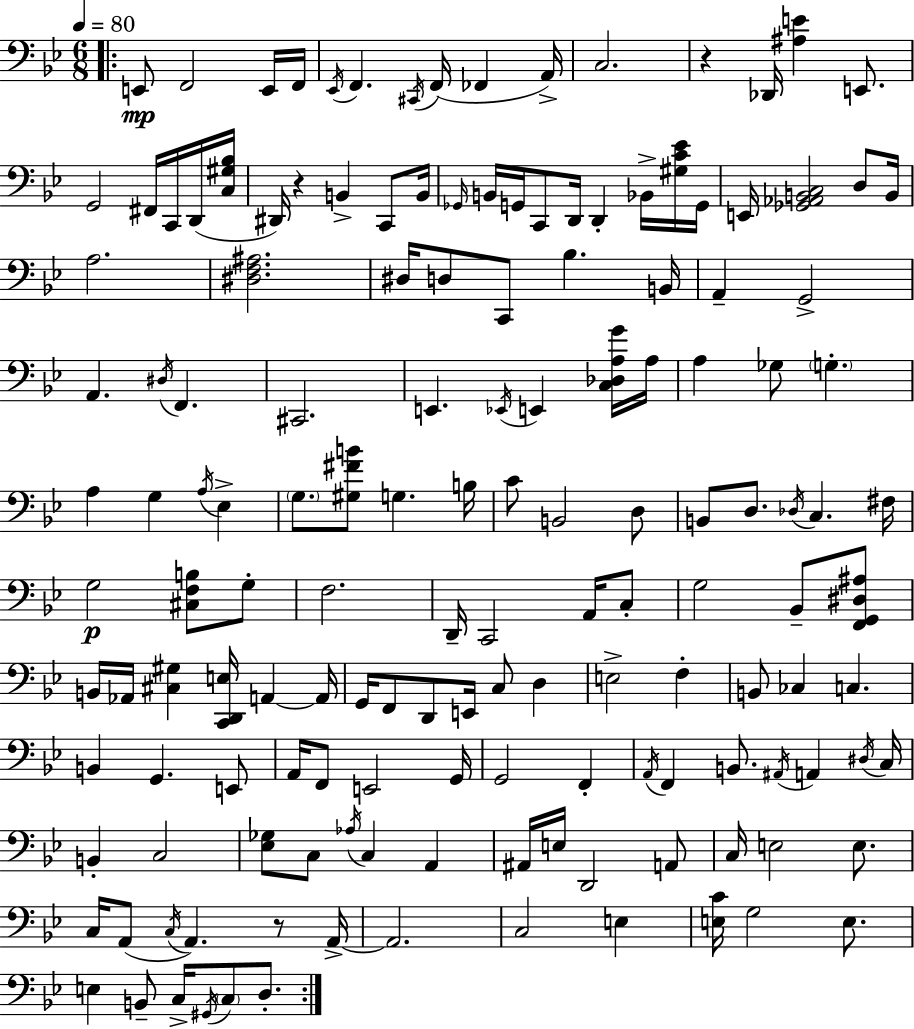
{
  \clef bass
  \numericTimeSignature
  \time 6/8
  \key bes \major
  \tempo 4 = 80
  \repeat volta 2 { \bar ".|:" e,8\mp f,2 e,16 f,16 | \acciaccatura { ees,16 } f,4. \acciaccatura { cis,16 } f,16( fes,4 a,16->) | c2. | r4 des,16 <ais e'>4 e,8. | \break g,2 fis,16 c,16 d,16( <c gis bes>16 | dis,16) r4 b,4-> c,8 b,16 | \grace { ges,16 } b,16 g,16 c,8 d,16 d,4-. bes,16-> <gis c' ees'>16 g,16 | e,16 <ges, aes, b, c>2 d8 b,16 | \break a2. | <dis f ais>2. | dis16 d8 c,8 bes4. b,16 | a,4-- g,2-> | \break a,4. \acciaccatura { dis16 } f,4. | cis,2. | e,4. \acciaccatura { ees,16 } e,4 <c des a g'>16 a16 | a4 ges8 \parenthesize g4.-. | \break a4 g4 \acciaccatura { a16 } ees4-> | \parenthesize g8. <gis fis' b'>8 g4. b16 | c'8 b,2 d8 | b,8 d8. \acciaccatura { des16 } c4. fis16 | \break g2\p <cis f b>8 g8-. | f2. | d,16-- c,2 a,16 c8-. | g2 bes,8-- <f, g, dis ais>8 | \break b,16 aes,16 <cis gis>4 <c, d, e>16 a,4~ a,16 | g,16 f,8 d,8 e,16 c8 d4 | e2-> f4-. | b,8 ces4 c4. | \break b,4 g,4. e,8 | a,16 f,8 e,2 g,16 | g,2 f,4-. | \acciaccatura { a,16 } f,4 b,8. \acciaccatura { ais,16 } a,4 \acciaccatura { dis16 } c16 | \break b,4-. c2 | <ees ges>8 c8 \acciaccatura { aes16 } c4 a,4 | ais,16 e16 d,2 a,8 | c16 e2 e8. | \break c16 a,8( \acciaccatura { c16 } a,4.) r8 a,16->~ | a,2. | c2 e4 | <e c'>16 g2 e8. | \break e4 b,8-- c16-> \acciaccatura { gis,16 } \parenthesize c8 d8.-. | }
}